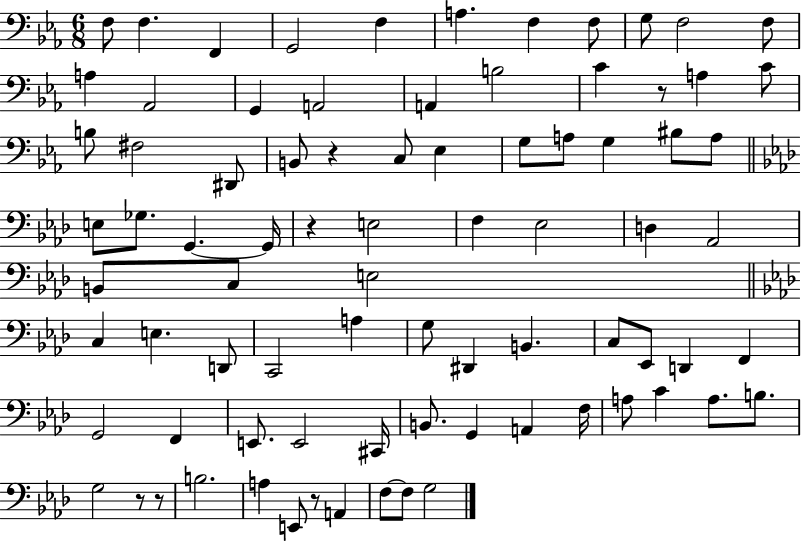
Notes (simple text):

F3/e F3/q. F2/q G2/h F3/q A3/q. F3/q F3/e G3/e F3/h F3/e A3/q Ab2/h G2/q A2/h A2/q B3/h C4/q R/e A3/q C4/e B3/e F#3/h D#2/e B2/e R/q C3/e Eb3/q G3/e A3/e G3/q B#3/e A3/e E3/e Gb3/e. G2/q. G2/s R/q E3/h F3/q Eb3/h D3/q Ab2/h B2/e C3/e E3/h C3/q E3/q. D2/e C2/h A3/q G3/e D#2/q B2/q. C3/e Eb2/e D2/q F2/q G2/h F2/q E2/e. E2/h C#2/s B2/e. G2/q A2/q F3/s A3/e C4/q A3/e. B3/e. G3/h R/e R/e B3/h. A3/q E2/e R/e A2/q F3/e F3/e G3/h